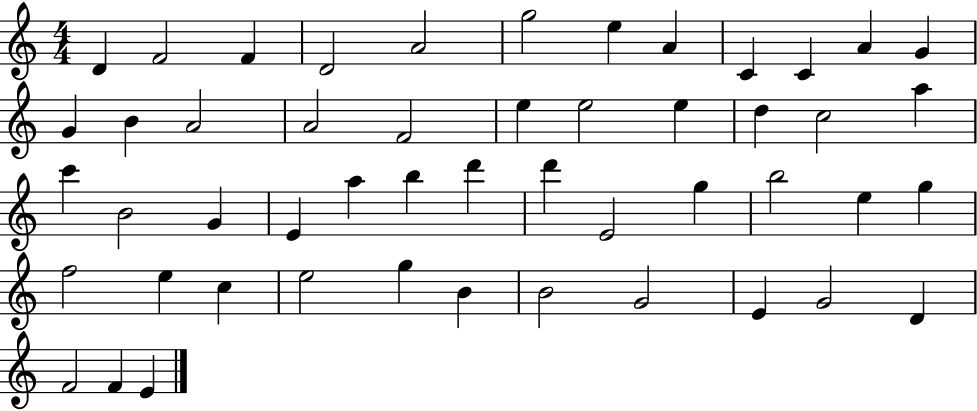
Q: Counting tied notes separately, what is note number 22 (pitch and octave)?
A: C5